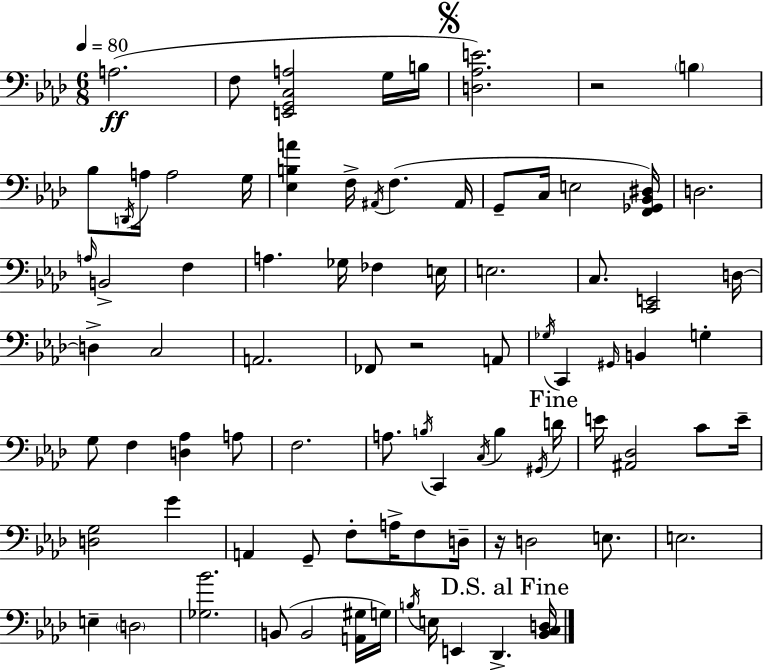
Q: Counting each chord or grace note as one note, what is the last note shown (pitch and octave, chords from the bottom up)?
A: [Bb2,C3,D3]